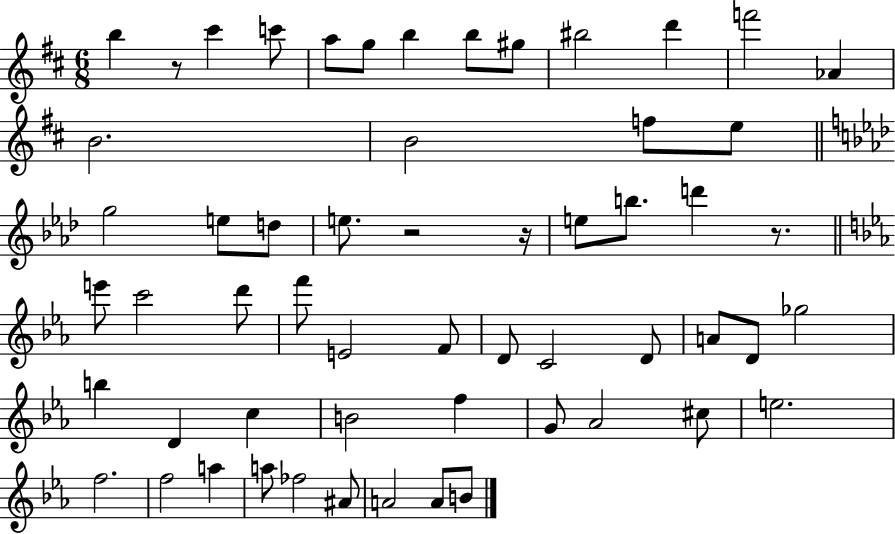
B5/q R/e C#6/q C6/e A5/e G5/e B5/q B5/e G#5/e B#5/h D6/q F6/h Ab4/q B4/h. B4/h F5/e E5/e G5/h E5/e D5/e E5/e. R/h R/s E5/e B5/e. D6/q R/e. E6/e C6/h D6/e F6/e E4/h F4/e D4/e C4/h D4/e A4/e D4/e Gb5/h B5/q D4/q C5/q B4/h F5/q G4/e Ab4/h C#5/e E5/h. F5/h. F5/h A5/q A5/e Fb5/h A#4/e A4/h A4/e B4/e